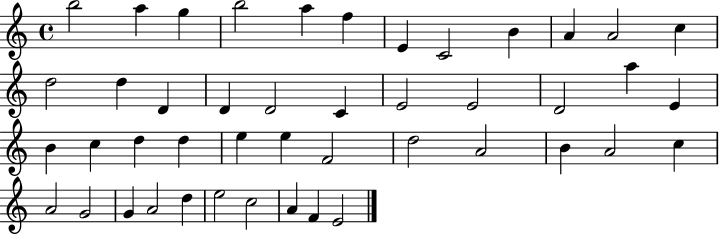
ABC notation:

X:1
T:
M:C
L:1/8
K:C
b4 a2 g2 | b4 a2 f2 | E2 C4 B2 | A2 A4 c2 |
d4 d2 D2 | D2 D4 C2 | E4 E4 | D4 a2 E2 |
B2 c2 d2 d2 | e2 e2 F4 | d4 A4 | B2 A4 c2 |
A4 G4 | G2 A4 d2 | e4 c4 | A2 F2 E4 |]